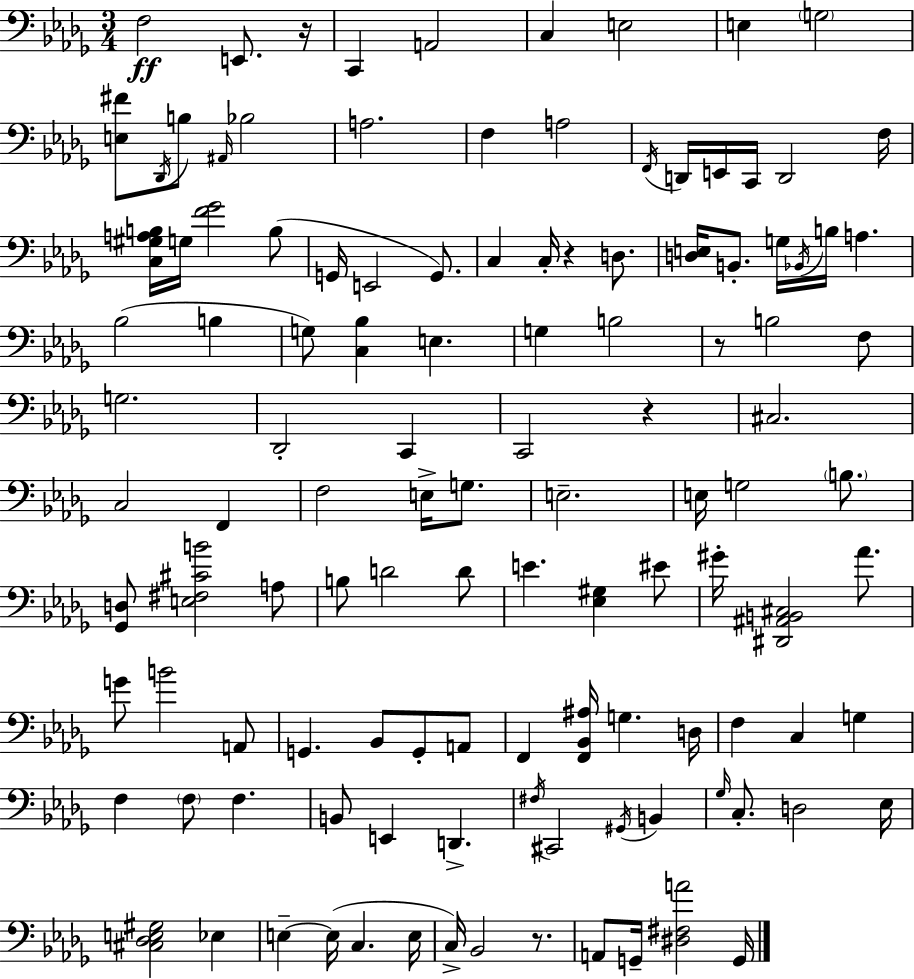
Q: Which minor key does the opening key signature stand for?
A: Bb minor